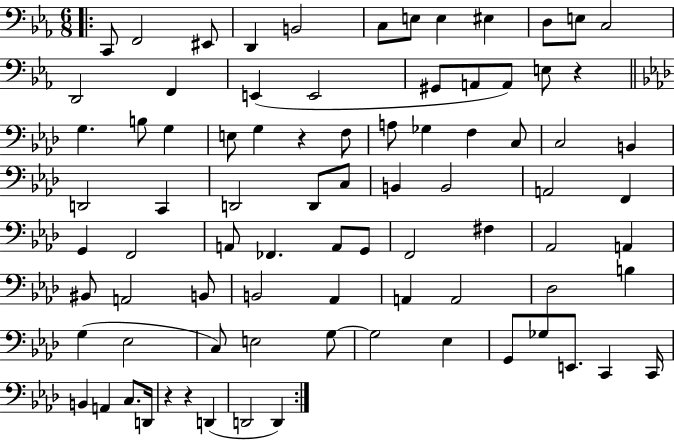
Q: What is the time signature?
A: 6/8